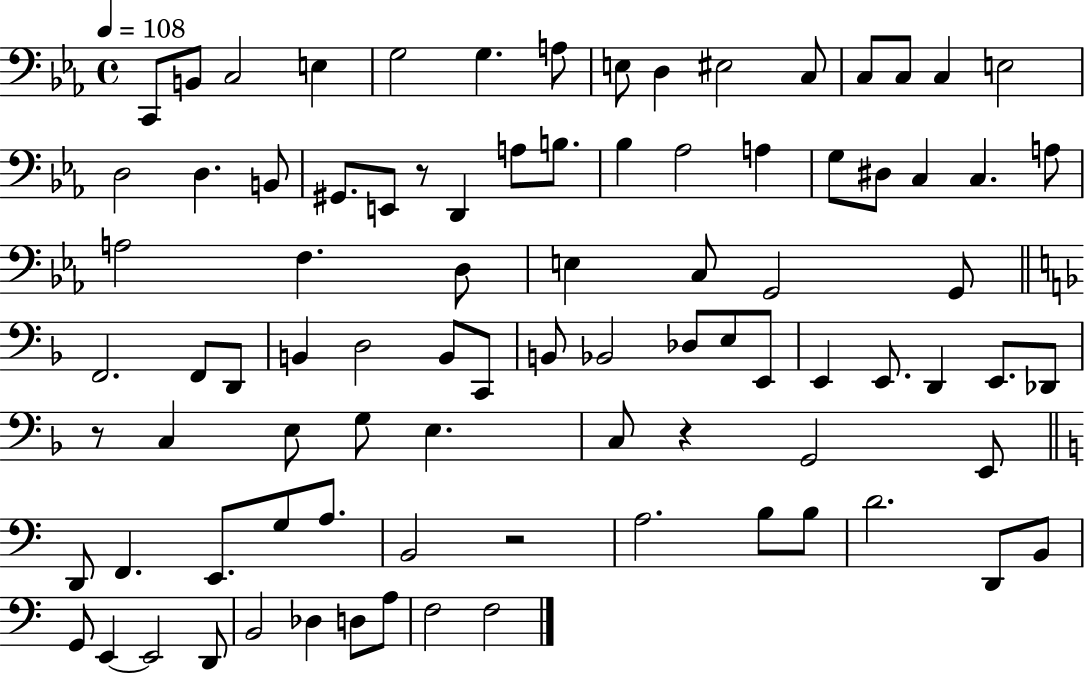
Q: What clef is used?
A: bass